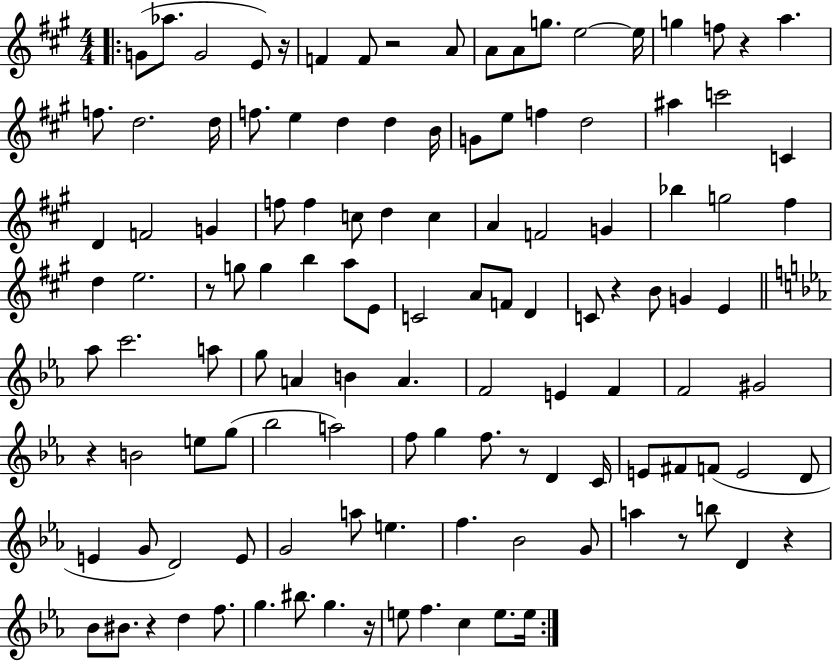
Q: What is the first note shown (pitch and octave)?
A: G4